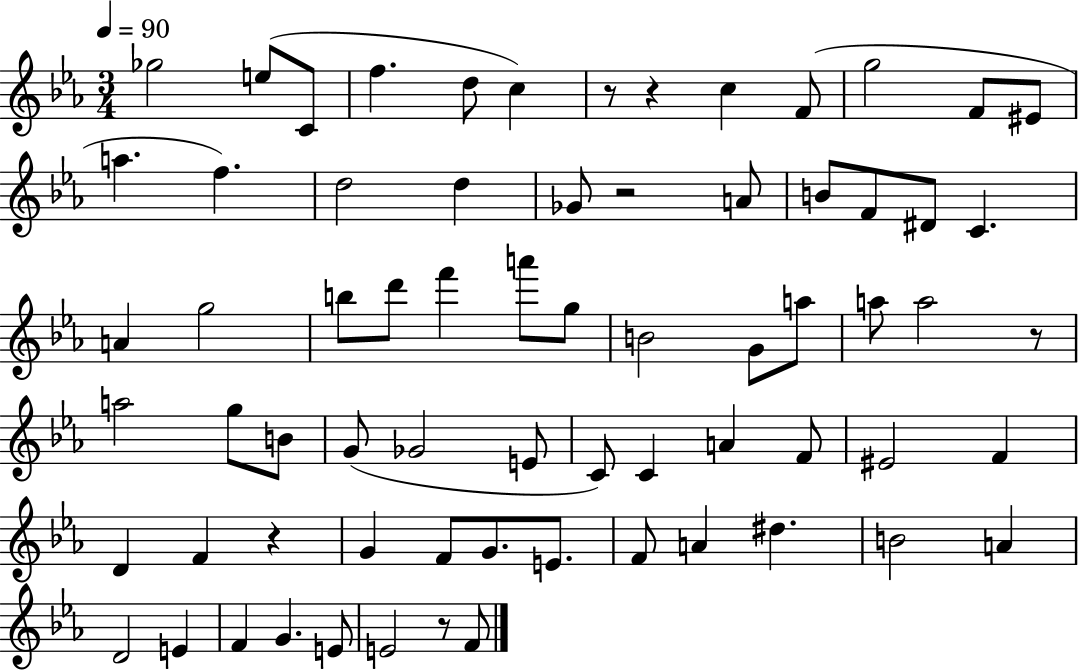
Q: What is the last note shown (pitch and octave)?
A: F4